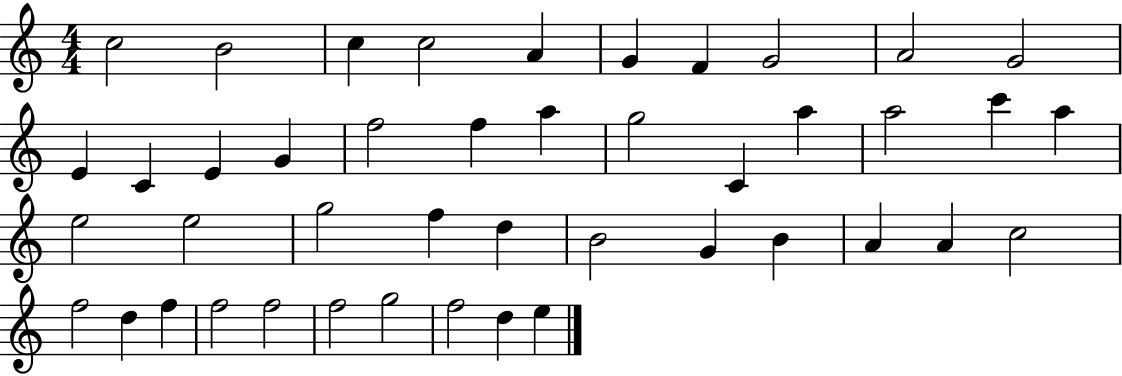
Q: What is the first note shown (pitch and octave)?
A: C5